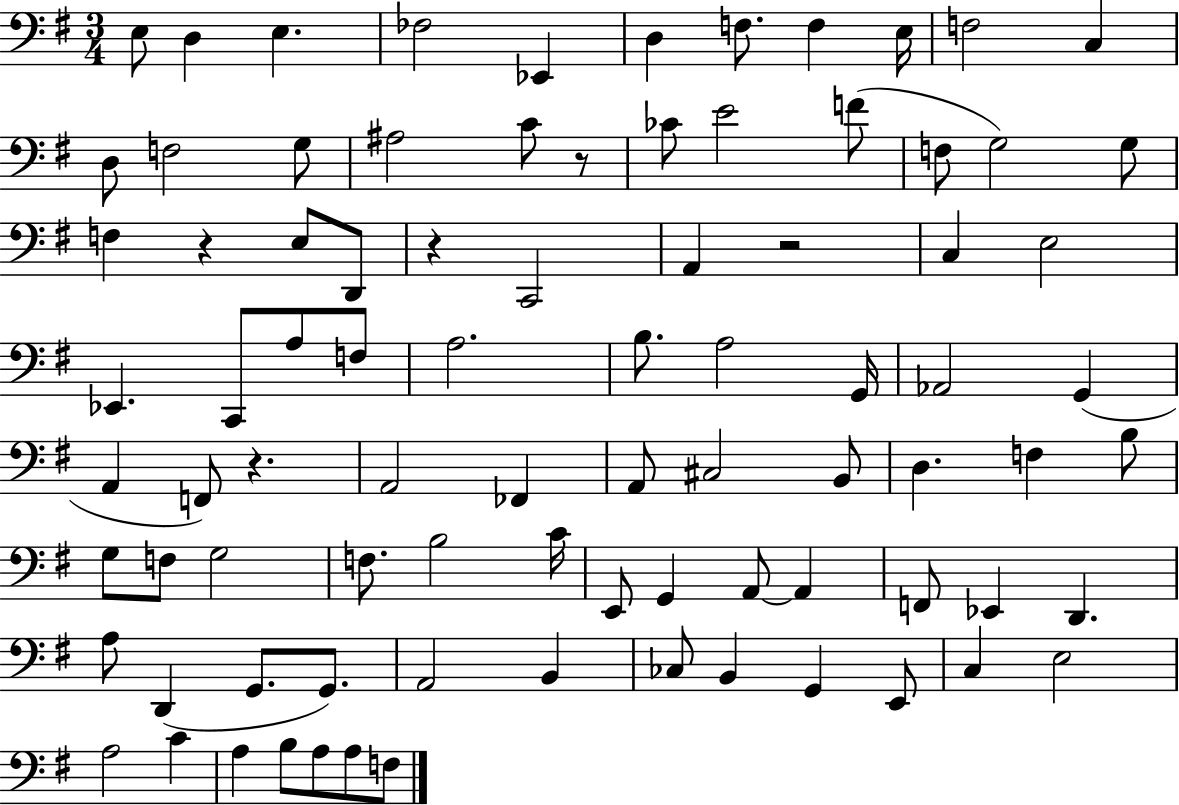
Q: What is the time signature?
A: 3/4